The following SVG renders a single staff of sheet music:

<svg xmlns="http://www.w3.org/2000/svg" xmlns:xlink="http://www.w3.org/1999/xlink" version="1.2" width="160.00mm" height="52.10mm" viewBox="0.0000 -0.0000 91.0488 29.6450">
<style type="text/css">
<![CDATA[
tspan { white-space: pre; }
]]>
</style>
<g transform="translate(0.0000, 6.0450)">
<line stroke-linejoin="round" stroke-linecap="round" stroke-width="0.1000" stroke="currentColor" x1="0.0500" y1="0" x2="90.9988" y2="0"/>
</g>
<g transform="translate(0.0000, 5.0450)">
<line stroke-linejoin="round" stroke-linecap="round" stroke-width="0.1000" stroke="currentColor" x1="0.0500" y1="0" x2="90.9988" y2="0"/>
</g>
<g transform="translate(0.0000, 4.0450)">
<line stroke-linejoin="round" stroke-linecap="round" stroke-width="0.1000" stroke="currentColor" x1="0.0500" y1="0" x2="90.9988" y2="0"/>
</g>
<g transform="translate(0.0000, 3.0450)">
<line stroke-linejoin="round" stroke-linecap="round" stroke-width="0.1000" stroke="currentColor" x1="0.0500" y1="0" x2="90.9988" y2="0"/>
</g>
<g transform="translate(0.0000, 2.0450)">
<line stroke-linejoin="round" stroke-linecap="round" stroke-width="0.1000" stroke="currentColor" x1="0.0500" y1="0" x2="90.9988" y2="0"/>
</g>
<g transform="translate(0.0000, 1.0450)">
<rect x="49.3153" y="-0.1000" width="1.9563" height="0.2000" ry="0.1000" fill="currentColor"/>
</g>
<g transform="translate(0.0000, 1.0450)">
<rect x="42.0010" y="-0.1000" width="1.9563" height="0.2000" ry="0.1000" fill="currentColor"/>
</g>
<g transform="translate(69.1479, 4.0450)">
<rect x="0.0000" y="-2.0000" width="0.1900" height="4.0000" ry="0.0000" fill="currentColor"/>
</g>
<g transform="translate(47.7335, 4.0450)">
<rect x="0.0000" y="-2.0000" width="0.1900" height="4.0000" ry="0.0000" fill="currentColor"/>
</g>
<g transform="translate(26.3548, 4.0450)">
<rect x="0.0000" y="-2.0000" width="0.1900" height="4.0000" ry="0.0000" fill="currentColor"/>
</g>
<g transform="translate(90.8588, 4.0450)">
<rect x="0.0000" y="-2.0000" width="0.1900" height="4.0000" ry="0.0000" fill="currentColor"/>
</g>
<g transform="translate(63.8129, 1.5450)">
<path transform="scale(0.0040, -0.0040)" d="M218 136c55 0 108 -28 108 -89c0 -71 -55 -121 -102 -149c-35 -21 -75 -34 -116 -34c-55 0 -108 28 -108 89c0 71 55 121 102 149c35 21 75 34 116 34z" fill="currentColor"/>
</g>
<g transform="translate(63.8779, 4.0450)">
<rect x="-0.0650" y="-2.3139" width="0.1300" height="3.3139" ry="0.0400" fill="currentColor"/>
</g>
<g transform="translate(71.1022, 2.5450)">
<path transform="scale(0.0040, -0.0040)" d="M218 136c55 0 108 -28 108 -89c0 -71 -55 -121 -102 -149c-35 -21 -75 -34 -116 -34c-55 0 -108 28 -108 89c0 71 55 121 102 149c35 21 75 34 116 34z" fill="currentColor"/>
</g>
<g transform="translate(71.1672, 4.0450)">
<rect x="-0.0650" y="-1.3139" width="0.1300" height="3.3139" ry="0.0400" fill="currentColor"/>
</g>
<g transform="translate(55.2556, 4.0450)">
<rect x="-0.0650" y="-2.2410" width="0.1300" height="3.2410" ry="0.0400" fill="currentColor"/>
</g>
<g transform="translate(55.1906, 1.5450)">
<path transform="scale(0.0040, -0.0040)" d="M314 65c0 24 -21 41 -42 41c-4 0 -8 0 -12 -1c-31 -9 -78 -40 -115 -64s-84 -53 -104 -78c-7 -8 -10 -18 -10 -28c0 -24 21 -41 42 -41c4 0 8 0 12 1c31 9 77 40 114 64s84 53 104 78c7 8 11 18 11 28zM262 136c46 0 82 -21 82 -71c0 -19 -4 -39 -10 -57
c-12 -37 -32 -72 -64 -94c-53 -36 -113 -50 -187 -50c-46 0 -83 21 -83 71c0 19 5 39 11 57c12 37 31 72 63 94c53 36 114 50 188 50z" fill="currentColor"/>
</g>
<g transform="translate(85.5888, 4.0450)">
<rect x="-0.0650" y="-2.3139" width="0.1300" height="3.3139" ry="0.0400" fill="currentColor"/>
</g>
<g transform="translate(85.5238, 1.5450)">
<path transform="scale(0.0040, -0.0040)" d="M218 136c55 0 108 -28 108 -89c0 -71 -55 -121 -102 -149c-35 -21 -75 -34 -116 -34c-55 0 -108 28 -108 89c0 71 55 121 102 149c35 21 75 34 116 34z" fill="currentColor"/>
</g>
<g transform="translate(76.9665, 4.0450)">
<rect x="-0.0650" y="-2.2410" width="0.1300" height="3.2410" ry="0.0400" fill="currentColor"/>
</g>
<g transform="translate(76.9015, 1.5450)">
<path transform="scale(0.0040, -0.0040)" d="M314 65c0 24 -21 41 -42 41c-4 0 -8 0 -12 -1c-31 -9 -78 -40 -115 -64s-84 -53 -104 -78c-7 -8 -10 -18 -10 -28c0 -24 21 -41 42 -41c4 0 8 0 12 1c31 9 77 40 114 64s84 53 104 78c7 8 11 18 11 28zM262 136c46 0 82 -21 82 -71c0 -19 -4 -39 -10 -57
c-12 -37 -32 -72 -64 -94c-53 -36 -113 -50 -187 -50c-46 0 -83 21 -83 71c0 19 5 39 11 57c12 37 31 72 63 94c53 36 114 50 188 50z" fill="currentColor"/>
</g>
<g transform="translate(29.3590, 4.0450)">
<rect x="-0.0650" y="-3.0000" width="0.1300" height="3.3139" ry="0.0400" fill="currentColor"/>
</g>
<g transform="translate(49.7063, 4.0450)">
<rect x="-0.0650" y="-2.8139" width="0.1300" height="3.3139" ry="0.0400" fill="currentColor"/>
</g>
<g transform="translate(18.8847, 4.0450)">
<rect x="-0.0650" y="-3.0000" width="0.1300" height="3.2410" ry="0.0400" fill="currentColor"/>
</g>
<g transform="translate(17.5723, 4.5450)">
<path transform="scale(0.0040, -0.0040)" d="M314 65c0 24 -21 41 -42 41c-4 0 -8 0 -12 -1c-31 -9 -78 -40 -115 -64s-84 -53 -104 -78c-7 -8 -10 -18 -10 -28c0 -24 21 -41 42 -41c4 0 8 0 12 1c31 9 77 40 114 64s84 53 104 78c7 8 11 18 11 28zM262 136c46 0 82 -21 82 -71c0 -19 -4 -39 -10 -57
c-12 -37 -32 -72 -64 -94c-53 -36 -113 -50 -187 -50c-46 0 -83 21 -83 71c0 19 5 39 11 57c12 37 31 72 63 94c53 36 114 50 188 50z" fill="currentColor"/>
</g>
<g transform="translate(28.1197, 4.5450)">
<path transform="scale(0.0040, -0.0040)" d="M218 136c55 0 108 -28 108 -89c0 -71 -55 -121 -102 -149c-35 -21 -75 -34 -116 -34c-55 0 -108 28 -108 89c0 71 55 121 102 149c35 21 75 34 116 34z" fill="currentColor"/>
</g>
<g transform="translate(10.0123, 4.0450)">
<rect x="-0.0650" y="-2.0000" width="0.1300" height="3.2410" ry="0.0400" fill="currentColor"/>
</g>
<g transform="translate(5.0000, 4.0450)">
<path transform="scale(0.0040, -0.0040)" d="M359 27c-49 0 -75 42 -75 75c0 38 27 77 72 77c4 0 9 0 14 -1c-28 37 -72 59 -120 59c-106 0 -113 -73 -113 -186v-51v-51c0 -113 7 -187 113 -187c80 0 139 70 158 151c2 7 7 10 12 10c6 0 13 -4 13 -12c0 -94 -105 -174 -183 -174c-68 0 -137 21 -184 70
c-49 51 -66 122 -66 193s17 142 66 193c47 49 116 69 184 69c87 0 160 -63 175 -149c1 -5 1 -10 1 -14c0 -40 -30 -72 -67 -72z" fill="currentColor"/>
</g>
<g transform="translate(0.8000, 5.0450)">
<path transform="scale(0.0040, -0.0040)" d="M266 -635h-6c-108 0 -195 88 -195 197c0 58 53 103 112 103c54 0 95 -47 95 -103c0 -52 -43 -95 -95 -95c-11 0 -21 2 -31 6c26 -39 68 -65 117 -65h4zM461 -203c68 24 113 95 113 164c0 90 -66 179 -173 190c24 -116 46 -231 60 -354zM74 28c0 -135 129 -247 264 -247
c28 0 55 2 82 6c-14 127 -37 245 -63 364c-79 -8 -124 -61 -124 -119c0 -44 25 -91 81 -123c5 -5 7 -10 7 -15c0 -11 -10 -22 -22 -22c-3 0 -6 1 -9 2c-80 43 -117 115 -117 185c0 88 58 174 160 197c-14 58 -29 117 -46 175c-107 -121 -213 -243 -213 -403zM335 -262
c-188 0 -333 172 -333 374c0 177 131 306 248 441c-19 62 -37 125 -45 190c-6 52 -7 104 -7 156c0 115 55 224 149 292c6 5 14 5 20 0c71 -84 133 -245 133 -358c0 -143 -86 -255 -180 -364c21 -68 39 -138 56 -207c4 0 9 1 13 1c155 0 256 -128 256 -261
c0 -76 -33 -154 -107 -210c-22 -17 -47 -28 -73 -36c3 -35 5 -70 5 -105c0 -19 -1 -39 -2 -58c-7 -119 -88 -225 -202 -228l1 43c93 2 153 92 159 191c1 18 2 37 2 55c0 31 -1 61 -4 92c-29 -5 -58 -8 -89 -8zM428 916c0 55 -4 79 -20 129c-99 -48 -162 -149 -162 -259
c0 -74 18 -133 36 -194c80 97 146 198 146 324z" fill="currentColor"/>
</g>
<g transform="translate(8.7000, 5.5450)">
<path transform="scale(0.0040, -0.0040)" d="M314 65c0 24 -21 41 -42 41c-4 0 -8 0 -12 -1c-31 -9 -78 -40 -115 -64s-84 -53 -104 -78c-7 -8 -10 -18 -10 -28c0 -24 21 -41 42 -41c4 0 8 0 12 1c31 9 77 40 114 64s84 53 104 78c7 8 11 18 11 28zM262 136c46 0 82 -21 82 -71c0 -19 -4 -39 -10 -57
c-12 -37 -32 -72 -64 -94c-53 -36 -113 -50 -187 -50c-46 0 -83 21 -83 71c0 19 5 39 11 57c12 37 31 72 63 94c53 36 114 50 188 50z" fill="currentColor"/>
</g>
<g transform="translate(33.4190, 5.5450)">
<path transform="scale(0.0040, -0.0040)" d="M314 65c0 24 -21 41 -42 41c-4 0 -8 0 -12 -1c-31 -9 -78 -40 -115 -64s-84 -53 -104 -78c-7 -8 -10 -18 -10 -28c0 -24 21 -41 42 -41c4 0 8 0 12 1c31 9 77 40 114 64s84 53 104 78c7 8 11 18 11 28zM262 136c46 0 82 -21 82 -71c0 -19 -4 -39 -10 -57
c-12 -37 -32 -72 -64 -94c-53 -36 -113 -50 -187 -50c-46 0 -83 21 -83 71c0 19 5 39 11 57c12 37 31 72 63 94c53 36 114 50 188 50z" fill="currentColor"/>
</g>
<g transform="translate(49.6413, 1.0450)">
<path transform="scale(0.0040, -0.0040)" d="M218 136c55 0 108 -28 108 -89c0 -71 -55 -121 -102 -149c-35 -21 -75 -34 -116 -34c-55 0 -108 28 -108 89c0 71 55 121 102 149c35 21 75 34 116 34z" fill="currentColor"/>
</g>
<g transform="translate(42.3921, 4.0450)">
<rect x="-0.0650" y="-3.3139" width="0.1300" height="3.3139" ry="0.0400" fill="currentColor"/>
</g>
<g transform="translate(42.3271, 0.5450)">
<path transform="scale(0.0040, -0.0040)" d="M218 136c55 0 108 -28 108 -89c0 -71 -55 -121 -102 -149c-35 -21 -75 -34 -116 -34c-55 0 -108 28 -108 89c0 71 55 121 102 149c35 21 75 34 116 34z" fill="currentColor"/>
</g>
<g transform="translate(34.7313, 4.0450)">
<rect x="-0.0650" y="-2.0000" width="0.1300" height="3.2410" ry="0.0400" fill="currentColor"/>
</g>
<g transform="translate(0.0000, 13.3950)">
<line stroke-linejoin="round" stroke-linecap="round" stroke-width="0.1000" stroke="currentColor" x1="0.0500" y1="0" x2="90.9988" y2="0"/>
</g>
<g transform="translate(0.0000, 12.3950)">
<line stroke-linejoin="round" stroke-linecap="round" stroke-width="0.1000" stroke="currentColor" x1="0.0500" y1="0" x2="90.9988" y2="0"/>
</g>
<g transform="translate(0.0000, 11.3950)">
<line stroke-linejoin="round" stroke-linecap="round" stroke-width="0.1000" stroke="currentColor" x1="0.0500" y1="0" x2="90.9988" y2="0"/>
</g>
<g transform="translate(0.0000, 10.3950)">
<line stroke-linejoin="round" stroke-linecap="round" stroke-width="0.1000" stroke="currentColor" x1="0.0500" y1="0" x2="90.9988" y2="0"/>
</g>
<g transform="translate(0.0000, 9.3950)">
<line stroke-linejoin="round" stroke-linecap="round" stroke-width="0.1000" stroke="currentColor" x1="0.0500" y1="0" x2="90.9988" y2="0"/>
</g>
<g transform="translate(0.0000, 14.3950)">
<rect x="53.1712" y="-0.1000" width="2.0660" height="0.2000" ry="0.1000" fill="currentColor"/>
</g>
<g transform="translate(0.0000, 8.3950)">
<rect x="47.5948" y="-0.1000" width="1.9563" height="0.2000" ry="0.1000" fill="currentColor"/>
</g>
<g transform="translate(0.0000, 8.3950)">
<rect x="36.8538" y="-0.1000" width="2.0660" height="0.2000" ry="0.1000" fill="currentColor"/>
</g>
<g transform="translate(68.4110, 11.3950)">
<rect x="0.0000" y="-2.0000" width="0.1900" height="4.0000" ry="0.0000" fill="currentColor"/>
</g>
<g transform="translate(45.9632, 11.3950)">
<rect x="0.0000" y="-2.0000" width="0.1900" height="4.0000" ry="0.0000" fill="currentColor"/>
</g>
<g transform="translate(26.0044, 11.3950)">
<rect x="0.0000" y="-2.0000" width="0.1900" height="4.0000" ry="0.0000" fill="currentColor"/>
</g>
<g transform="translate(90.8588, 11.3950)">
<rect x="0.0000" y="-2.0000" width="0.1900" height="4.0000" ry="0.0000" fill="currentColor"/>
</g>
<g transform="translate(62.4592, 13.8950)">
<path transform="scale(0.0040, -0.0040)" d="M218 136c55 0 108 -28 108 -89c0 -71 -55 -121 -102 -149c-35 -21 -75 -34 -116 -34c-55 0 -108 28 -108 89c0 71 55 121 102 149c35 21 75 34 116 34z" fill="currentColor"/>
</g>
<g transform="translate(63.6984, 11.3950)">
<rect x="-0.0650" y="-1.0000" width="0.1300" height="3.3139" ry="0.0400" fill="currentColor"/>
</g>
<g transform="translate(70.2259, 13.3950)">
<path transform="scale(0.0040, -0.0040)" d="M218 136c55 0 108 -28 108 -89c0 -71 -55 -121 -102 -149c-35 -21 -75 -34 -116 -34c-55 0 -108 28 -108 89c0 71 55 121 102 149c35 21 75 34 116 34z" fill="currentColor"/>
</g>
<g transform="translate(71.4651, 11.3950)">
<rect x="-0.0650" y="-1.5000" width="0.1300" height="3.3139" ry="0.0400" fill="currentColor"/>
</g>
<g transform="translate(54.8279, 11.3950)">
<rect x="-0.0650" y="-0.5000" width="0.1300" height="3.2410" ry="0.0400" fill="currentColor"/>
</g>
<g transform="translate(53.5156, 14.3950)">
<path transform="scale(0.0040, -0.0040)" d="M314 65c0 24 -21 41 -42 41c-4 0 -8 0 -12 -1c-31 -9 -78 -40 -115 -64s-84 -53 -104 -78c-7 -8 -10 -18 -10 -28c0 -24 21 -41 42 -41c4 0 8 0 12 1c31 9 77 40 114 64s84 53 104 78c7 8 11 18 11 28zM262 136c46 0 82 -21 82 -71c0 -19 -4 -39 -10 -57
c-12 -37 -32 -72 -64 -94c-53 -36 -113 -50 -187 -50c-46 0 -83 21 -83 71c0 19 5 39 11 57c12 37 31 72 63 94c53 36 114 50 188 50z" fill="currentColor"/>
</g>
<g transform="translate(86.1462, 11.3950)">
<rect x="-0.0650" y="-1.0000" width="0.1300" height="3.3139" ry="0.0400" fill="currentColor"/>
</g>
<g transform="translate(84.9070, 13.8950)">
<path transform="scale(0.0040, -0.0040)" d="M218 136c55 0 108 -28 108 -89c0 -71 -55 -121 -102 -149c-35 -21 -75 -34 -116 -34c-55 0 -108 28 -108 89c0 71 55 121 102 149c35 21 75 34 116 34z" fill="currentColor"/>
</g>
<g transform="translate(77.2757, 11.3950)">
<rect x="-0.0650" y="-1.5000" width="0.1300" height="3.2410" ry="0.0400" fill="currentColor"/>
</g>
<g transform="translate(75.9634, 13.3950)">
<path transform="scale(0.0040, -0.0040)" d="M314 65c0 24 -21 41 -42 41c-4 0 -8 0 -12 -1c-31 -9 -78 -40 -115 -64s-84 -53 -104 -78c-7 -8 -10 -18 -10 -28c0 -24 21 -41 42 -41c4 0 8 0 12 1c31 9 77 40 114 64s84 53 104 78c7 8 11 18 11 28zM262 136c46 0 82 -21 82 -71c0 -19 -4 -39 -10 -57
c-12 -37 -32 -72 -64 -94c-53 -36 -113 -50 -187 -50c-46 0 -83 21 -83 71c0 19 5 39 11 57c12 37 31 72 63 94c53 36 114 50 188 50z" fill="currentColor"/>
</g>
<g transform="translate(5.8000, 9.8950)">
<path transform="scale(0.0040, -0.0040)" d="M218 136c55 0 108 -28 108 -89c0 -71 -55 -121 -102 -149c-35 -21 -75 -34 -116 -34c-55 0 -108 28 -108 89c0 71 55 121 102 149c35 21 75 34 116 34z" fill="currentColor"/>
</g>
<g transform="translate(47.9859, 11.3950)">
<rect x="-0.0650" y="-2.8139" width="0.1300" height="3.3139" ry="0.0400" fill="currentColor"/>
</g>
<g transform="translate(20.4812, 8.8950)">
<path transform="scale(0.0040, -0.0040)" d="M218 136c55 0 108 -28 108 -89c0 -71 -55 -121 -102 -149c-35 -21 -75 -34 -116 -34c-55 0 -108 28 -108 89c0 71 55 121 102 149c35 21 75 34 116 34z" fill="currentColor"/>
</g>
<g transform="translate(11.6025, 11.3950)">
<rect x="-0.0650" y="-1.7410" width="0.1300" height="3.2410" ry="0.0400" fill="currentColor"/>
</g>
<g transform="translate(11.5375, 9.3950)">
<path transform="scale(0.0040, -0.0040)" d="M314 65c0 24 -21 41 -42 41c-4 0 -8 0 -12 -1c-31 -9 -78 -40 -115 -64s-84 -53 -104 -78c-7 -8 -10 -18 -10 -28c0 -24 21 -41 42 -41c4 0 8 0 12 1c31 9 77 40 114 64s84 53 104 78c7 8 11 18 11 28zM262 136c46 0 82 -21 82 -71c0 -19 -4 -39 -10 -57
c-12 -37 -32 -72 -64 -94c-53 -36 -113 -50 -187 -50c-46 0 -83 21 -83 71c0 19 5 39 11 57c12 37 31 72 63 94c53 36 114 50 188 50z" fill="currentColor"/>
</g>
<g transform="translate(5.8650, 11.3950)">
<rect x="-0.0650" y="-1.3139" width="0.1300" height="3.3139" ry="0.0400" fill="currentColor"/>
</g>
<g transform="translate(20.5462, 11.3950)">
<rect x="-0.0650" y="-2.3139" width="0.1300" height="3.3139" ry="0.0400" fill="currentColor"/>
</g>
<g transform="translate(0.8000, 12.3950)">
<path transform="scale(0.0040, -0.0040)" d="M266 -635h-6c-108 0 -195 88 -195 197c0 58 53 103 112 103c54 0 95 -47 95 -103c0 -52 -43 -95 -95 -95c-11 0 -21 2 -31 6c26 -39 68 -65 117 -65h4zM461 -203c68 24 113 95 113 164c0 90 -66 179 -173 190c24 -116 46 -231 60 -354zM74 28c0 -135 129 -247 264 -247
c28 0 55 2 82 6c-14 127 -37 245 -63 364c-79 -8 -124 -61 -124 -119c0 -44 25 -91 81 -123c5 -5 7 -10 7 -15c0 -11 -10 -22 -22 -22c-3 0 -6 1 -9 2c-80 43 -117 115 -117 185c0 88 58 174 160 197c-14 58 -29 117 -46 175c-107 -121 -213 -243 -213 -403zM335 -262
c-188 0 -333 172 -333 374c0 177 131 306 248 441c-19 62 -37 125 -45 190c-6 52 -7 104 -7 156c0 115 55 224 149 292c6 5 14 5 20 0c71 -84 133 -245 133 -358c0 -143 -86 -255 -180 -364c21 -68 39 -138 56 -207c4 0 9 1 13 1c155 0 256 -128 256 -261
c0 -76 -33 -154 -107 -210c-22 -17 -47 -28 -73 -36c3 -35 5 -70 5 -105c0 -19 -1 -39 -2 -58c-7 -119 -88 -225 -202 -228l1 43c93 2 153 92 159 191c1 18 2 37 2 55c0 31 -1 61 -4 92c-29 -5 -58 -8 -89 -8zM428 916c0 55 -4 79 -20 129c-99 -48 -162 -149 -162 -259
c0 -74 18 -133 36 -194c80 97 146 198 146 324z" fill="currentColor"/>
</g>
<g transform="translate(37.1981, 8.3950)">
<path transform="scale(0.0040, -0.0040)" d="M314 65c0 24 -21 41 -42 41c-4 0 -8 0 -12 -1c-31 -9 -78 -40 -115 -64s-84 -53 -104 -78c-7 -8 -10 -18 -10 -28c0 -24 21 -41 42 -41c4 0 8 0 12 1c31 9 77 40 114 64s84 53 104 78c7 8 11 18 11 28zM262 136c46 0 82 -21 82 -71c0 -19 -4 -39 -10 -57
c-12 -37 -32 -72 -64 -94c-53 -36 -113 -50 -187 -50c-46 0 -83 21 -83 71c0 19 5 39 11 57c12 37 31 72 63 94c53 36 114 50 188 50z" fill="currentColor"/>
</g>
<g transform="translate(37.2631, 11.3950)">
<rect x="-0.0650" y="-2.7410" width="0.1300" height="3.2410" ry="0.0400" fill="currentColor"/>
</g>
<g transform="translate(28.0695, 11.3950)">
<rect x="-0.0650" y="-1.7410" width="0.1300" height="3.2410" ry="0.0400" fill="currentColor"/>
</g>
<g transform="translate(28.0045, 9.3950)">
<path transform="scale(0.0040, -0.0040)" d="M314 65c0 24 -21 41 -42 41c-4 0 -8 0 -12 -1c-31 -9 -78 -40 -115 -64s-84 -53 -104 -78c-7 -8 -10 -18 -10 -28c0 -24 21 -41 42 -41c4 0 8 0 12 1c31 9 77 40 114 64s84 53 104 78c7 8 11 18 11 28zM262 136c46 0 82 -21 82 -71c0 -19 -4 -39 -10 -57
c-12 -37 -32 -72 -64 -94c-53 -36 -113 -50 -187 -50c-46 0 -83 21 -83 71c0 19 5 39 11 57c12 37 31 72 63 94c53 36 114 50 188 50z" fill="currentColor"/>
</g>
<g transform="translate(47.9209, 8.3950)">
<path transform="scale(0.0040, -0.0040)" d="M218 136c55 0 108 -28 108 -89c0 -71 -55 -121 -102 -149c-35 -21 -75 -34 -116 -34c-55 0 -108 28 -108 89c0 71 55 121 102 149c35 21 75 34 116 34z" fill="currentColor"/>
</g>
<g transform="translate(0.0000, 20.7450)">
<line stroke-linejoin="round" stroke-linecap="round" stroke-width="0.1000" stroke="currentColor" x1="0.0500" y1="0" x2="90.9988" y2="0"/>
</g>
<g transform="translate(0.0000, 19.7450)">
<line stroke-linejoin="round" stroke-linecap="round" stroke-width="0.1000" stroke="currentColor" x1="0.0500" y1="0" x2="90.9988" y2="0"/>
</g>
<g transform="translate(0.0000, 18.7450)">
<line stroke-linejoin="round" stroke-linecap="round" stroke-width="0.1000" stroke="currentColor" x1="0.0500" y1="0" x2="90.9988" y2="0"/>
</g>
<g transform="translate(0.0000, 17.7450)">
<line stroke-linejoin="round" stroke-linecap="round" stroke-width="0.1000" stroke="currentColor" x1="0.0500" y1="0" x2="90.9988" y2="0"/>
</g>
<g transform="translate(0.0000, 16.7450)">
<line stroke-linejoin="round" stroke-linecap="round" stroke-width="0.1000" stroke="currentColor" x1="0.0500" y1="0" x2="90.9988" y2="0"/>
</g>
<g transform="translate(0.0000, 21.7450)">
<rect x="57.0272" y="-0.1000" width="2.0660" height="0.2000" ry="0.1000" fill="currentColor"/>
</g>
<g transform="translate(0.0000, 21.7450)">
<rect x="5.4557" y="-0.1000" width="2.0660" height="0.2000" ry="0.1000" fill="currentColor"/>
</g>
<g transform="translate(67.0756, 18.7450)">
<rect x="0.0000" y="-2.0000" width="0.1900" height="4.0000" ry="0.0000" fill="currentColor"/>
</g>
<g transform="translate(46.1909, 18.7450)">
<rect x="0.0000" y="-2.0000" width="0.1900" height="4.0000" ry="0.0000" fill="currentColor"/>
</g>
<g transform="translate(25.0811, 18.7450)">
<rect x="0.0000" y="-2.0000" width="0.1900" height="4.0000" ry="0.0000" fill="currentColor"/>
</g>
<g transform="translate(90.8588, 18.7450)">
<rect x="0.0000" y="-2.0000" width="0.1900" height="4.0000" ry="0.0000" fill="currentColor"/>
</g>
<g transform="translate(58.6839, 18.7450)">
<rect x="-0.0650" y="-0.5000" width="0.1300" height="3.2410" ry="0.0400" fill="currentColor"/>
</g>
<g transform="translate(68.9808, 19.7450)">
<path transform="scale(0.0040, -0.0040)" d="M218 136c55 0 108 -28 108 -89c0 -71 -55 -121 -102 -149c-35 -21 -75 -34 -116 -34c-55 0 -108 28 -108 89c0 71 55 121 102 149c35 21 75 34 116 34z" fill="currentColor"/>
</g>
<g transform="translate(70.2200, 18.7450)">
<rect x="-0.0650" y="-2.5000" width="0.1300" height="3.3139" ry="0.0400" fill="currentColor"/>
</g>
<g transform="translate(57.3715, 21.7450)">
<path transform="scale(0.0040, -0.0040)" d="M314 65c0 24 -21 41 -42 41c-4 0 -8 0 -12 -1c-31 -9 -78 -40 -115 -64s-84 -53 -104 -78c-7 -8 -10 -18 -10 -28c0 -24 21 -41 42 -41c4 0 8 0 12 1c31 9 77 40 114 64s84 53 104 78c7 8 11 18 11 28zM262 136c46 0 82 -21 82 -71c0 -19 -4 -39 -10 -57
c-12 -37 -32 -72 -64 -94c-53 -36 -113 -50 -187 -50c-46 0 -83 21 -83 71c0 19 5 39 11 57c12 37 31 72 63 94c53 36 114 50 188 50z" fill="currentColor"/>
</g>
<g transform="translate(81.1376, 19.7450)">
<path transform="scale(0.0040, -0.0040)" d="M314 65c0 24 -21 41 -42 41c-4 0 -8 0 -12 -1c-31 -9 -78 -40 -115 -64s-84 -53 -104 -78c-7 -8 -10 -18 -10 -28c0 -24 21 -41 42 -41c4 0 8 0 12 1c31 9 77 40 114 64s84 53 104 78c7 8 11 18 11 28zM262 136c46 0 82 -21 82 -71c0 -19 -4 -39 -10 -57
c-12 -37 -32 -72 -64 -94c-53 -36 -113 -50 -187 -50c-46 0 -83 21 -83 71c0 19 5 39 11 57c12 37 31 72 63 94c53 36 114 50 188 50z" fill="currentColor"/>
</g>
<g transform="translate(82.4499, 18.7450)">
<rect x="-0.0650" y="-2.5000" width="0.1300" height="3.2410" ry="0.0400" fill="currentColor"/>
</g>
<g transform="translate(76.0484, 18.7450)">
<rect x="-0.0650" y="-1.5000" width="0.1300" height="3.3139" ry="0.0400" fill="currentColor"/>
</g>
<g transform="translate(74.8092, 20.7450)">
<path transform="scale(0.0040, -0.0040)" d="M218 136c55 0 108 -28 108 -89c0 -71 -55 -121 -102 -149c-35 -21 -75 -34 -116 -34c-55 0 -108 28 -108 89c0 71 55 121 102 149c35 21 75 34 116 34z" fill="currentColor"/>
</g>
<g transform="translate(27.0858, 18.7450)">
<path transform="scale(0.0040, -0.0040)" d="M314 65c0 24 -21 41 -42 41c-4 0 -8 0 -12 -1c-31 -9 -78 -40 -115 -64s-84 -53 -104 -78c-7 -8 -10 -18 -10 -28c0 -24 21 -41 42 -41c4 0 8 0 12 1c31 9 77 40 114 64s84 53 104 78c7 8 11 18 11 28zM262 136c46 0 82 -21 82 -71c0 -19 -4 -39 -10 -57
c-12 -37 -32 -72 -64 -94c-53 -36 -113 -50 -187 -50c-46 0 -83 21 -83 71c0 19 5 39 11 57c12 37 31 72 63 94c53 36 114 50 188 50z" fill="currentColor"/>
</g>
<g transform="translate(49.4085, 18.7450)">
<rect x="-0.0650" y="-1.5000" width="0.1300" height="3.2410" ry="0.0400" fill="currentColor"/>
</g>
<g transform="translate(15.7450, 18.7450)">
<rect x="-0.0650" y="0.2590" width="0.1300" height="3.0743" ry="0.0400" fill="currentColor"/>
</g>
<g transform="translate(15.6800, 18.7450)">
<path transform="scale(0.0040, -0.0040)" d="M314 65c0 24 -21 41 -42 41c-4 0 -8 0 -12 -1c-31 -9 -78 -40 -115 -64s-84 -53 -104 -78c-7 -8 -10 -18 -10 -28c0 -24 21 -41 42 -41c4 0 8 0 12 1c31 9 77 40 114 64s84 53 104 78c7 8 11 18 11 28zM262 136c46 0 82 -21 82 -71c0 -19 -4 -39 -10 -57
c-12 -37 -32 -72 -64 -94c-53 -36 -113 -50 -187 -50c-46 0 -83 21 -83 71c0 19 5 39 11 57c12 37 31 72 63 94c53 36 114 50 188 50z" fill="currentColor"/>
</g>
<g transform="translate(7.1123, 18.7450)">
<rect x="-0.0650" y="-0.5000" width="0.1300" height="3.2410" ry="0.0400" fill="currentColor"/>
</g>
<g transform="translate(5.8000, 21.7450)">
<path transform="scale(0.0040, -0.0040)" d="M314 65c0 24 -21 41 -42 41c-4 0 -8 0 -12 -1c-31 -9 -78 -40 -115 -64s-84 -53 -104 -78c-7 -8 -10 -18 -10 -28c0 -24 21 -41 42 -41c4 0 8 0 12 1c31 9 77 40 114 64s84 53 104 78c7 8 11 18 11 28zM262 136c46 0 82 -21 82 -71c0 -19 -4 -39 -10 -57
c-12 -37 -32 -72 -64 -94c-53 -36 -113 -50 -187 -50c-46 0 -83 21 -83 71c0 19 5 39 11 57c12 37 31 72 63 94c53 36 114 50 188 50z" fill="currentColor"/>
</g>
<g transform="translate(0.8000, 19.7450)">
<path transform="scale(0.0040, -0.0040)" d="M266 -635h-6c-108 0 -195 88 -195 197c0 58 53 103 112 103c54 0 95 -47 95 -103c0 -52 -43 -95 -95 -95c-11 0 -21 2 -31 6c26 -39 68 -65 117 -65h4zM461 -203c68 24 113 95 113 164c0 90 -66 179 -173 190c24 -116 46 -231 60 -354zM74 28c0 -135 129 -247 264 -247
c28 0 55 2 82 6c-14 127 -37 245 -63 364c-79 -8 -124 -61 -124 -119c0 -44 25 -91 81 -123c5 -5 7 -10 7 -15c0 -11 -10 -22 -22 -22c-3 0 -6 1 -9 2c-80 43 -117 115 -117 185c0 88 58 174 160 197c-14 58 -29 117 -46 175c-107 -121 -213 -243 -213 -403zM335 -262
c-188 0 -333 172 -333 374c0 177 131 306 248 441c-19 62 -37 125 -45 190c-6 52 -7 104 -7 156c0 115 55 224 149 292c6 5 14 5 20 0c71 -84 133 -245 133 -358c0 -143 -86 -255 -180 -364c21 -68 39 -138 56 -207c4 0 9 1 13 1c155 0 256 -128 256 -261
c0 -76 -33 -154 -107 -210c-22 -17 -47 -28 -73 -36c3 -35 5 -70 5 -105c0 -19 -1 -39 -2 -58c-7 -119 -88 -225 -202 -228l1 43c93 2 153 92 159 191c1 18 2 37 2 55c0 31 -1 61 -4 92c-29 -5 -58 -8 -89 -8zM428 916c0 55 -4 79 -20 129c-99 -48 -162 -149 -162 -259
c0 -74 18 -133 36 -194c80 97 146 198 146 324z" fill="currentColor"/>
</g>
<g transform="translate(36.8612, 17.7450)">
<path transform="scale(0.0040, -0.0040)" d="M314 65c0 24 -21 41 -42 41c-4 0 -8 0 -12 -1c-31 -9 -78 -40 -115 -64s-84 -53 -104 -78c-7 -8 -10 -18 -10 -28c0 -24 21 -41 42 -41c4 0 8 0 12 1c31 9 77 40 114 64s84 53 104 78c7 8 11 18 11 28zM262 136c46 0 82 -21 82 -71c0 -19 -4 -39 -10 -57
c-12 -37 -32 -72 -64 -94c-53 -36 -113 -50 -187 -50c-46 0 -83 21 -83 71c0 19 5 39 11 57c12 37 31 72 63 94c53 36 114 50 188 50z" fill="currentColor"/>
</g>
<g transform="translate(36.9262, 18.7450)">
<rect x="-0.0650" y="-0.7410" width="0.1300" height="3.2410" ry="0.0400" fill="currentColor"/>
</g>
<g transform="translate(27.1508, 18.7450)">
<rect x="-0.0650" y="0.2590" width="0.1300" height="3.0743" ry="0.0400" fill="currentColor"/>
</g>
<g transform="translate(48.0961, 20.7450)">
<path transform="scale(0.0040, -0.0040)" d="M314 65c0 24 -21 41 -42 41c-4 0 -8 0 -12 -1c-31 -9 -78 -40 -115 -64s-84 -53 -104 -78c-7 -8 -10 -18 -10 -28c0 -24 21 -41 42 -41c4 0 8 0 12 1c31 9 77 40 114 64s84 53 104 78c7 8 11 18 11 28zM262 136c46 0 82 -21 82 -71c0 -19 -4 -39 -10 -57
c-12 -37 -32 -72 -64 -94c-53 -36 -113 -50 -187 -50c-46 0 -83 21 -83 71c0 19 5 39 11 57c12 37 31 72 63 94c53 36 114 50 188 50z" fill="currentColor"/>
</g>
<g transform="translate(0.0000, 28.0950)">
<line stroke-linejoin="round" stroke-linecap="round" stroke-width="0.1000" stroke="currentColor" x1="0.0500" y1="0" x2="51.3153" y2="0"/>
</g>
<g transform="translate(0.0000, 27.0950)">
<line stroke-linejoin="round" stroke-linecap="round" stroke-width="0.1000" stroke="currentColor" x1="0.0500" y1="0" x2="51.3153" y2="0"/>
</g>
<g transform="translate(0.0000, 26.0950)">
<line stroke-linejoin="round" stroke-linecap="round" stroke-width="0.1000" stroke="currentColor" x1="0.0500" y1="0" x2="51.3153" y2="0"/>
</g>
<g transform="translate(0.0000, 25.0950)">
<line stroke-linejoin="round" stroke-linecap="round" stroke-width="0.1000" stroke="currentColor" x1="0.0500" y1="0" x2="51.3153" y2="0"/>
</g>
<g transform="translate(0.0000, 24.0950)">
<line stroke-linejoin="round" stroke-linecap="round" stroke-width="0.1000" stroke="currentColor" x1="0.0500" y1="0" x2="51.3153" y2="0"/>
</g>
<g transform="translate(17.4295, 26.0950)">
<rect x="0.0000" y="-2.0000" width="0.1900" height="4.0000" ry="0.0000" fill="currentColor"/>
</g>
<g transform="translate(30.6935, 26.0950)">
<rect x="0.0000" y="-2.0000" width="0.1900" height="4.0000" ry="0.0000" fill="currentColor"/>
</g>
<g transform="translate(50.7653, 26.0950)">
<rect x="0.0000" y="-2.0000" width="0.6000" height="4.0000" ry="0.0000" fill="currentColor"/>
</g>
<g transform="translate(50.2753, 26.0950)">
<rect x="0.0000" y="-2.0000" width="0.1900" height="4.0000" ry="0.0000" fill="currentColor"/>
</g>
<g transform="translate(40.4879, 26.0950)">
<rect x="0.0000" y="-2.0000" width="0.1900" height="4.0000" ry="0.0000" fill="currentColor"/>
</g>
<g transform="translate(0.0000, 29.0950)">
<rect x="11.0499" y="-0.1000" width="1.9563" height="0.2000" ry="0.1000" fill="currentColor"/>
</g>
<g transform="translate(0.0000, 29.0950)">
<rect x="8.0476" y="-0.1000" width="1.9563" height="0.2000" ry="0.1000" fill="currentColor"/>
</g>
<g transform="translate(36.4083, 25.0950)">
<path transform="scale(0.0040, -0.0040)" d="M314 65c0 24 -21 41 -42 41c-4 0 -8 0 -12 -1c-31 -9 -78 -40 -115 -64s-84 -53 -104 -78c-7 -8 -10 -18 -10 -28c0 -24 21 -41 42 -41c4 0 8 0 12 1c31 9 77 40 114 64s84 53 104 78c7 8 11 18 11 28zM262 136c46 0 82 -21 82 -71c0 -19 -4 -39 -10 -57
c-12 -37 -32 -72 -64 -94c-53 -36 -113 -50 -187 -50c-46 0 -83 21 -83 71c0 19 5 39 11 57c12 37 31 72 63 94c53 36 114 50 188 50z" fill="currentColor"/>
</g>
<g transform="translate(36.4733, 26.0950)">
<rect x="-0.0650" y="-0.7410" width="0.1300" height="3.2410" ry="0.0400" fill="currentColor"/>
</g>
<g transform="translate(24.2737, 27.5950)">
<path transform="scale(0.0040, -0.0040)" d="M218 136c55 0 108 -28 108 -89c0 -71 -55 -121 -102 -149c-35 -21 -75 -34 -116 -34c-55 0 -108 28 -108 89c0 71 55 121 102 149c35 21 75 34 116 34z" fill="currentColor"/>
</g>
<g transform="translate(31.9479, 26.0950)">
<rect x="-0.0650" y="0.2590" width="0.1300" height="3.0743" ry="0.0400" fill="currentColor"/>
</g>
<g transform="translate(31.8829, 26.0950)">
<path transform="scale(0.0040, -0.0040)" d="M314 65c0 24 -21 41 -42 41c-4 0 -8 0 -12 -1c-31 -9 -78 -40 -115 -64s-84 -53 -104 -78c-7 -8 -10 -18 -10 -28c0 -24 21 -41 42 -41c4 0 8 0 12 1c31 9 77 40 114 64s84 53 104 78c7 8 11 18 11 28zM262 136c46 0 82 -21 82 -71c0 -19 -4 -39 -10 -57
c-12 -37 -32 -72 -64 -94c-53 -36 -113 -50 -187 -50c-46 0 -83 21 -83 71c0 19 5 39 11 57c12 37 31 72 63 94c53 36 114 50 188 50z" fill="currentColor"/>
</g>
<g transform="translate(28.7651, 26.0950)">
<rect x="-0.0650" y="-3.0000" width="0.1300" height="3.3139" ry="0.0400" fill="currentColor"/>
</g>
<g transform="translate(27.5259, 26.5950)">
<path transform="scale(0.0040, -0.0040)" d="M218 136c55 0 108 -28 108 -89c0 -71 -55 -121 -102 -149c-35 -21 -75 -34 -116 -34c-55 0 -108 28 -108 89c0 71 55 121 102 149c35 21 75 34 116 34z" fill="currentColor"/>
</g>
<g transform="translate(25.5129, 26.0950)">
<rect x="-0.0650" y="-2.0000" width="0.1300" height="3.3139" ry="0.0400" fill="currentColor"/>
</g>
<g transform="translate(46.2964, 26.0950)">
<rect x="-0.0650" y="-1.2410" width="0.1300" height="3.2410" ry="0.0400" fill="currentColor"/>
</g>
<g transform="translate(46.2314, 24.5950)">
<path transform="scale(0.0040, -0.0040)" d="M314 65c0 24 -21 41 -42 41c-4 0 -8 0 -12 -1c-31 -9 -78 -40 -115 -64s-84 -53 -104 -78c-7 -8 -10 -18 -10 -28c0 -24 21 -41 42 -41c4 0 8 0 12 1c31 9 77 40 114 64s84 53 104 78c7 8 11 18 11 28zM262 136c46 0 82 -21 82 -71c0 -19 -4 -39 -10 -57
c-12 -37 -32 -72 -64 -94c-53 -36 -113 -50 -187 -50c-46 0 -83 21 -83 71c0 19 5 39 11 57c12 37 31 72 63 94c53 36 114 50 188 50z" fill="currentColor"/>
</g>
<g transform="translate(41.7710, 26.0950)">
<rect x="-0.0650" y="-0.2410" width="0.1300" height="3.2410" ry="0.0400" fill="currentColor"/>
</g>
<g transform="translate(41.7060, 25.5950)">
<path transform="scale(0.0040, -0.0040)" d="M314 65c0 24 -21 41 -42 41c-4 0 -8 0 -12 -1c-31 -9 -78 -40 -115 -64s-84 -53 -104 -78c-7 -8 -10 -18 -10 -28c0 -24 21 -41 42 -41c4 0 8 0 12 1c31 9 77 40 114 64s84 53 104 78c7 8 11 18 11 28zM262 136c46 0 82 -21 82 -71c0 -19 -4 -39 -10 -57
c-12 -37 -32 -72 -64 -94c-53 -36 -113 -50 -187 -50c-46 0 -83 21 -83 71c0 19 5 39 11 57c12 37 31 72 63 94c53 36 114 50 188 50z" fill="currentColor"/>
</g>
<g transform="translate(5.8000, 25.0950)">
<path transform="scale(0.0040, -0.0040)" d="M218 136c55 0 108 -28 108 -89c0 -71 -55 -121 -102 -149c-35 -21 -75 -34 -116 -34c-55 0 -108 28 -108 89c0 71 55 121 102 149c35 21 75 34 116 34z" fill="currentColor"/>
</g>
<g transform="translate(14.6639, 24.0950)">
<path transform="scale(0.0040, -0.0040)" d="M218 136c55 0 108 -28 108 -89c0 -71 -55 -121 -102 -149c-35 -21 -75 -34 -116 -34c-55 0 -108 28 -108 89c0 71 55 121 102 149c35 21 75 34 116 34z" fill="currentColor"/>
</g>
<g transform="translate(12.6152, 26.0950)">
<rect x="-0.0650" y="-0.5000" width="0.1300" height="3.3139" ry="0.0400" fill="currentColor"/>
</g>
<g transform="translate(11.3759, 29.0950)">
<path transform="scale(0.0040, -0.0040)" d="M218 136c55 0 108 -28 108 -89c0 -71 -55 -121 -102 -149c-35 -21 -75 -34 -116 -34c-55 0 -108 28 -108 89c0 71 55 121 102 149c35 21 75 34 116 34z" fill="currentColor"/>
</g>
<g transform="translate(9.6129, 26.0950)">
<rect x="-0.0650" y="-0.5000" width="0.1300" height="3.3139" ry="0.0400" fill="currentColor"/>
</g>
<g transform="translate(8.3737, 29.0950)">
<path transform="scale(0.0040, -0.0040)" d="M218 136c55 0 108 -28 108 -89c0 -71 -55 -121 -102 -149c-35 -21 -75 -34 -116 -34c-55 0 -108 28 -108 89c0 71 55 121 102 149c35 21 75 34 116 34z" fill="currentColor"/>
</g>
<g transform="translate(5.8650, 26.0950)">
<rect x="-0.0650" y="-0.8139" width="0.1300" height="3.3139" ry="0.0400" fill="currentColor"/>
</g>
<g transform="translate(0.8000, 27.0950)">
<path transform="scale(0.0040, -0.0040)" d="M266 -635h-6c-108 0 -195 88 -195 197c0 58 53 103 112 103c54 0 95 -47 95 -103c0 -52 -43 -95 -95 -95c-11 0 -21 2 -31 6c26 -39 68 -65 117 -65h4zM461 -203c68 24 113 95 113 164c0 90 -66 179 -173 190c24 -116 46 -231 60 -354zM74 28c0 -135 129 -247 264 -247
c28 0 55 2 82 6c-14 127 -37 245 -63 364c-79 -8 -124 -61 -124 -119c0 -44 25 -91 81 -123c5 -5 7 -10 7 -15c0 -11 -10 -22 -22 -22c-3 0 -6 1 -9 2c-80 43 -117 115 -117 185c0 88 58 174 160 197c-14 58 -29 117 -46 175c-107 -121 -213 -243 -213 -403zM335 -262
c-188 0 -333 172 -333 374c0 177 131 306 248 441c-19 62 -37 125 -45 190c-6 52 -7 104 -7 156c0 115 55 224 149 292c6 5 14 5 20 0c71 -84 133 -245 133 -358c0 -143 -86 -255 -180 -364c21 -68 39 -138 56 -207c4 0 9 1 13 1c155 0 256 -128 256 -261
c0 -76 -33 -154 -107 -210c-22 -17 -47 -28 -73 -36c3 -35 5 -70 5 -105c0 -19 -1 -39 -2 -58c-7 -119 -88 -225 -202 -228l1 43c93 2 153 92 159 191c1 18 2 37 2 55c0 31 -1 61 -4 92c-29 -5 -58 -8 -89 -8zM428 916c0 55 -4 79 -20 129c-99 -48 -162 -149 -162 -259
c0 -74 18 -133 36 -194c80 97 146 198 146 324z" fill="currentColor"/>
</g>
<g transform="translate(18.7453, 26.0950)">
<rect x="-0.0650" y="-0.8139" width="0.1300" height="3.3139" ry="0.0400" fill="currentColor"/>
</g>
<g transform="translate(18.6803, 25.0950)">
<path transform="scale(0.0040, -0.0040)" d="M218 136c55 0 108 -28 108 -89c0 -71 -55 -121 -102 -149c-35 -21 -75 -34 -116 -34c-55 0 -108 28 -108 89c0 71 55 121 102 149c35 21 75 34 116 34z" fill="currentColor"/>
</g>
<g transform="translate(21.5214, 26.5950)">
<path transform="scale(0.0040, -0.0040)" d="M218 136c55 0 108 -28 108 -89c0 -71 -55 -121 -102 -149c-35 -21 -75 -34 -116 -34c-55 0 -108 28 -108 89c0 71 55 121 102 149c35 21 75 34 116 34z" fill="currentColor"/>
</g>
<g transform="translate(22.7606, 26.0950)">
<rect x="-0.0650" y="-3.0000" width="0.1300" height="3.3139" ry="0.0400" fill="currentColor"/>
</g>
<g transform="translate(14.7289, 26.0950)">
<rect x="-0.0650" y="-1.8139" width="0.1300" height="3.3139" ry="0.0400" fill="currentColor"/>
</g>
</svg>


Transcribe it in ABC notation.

X:1
T:
M:C
L:1/8
K:C
F4 A4 | A2 F4 b2 | a2 g4 g2 | e2 g4 g2 |
e2 f4 g2 | f4 a4 | a2 C4 D2 | E2 E4 D2 |
C4 B4 | B4 d4 | E4 C4 | G2 E2 G4 |
d2 C2 C2 f2 | d2 A2 F2 A2 | B4 d4 | c4 e4 |]